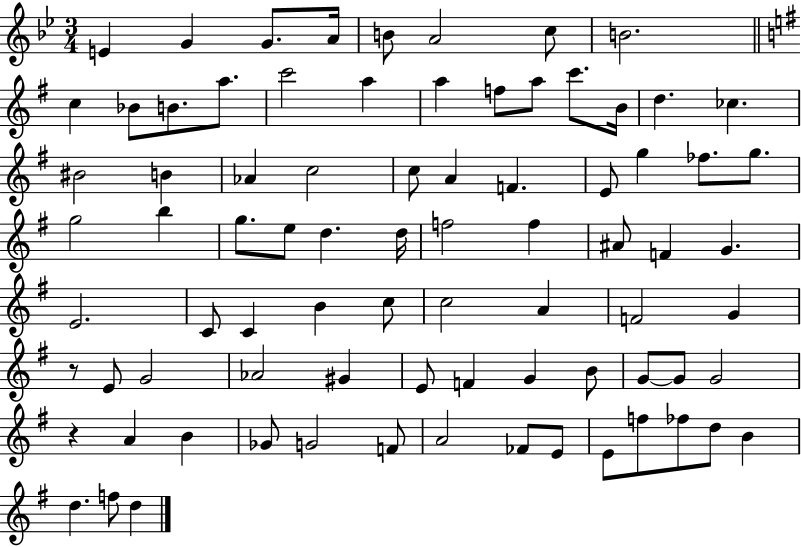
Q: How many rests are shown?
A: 2